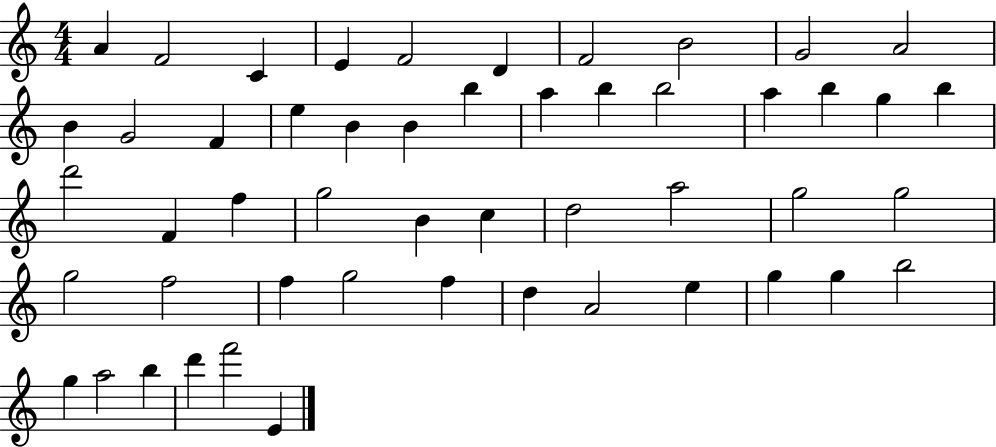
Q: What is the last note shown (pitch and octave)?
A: E4